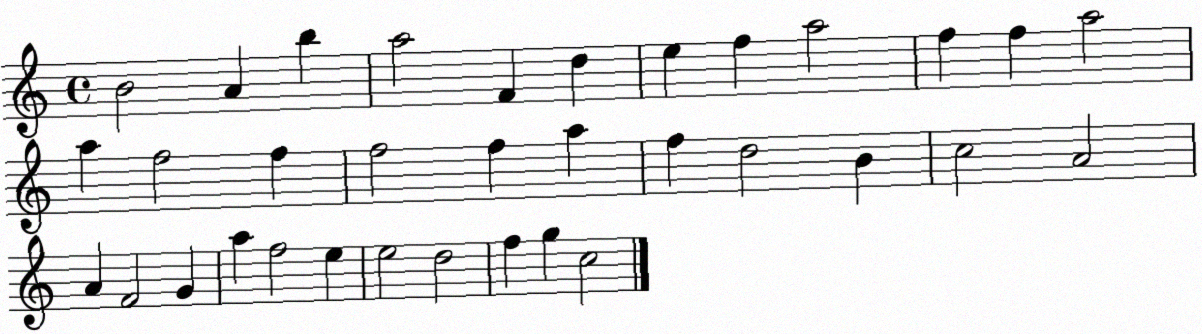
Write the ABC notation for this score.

X:1
T:
M:C
L:1/8
K:C
B4 A2 b2 | a4 F2 d2 | e2 f2 a4 | f2 f2 a4 |
a2 f4 f2 | f4 f2 a2 | f2 d4 B2 | c4 A4 |
A2 F4 G2 | a2 f4 e2 | e4 d4 | f2 g2 c4 |]